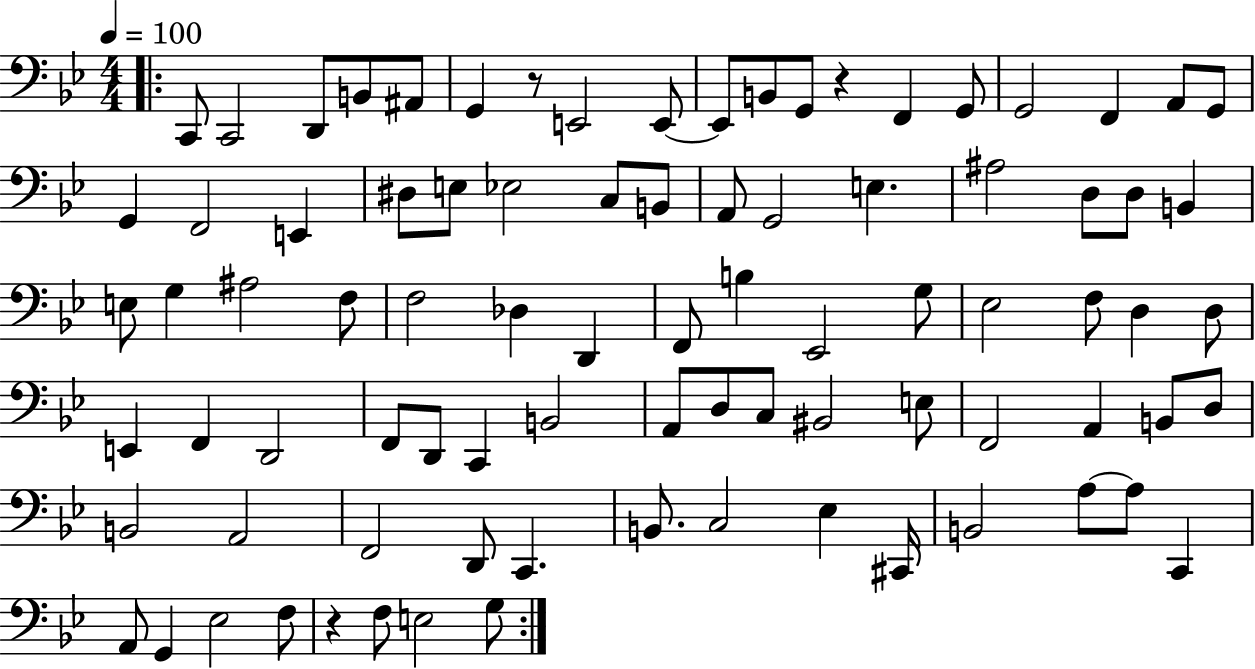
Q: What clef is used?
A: bass